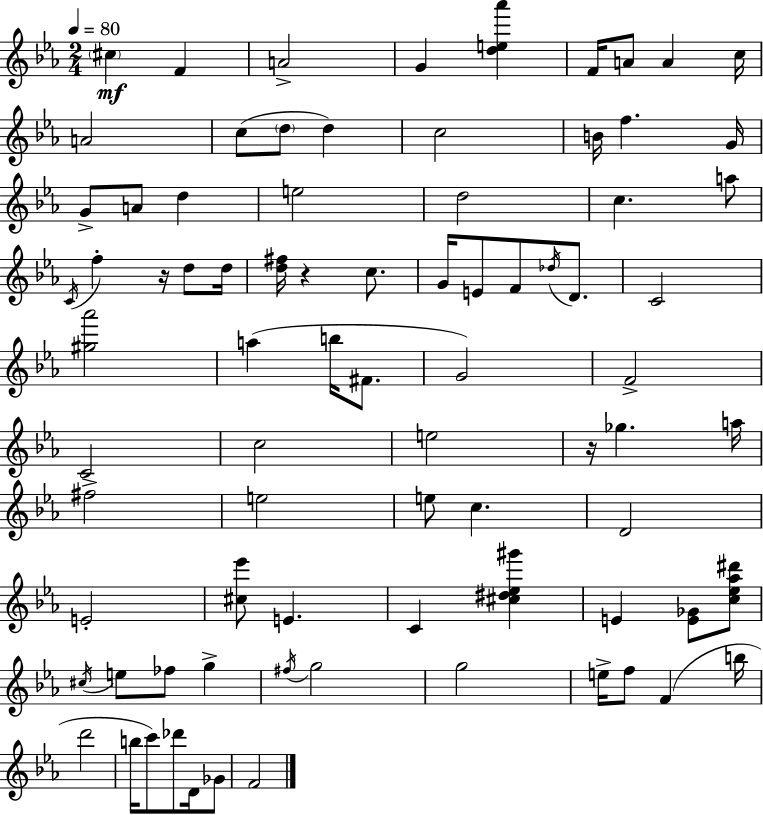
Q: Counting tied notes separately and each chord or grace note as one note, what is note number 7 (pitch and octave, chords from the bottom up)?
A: A4